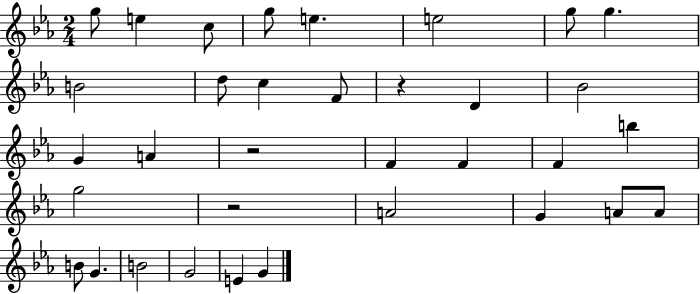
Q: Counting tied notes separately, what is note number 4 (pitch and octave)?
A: G5